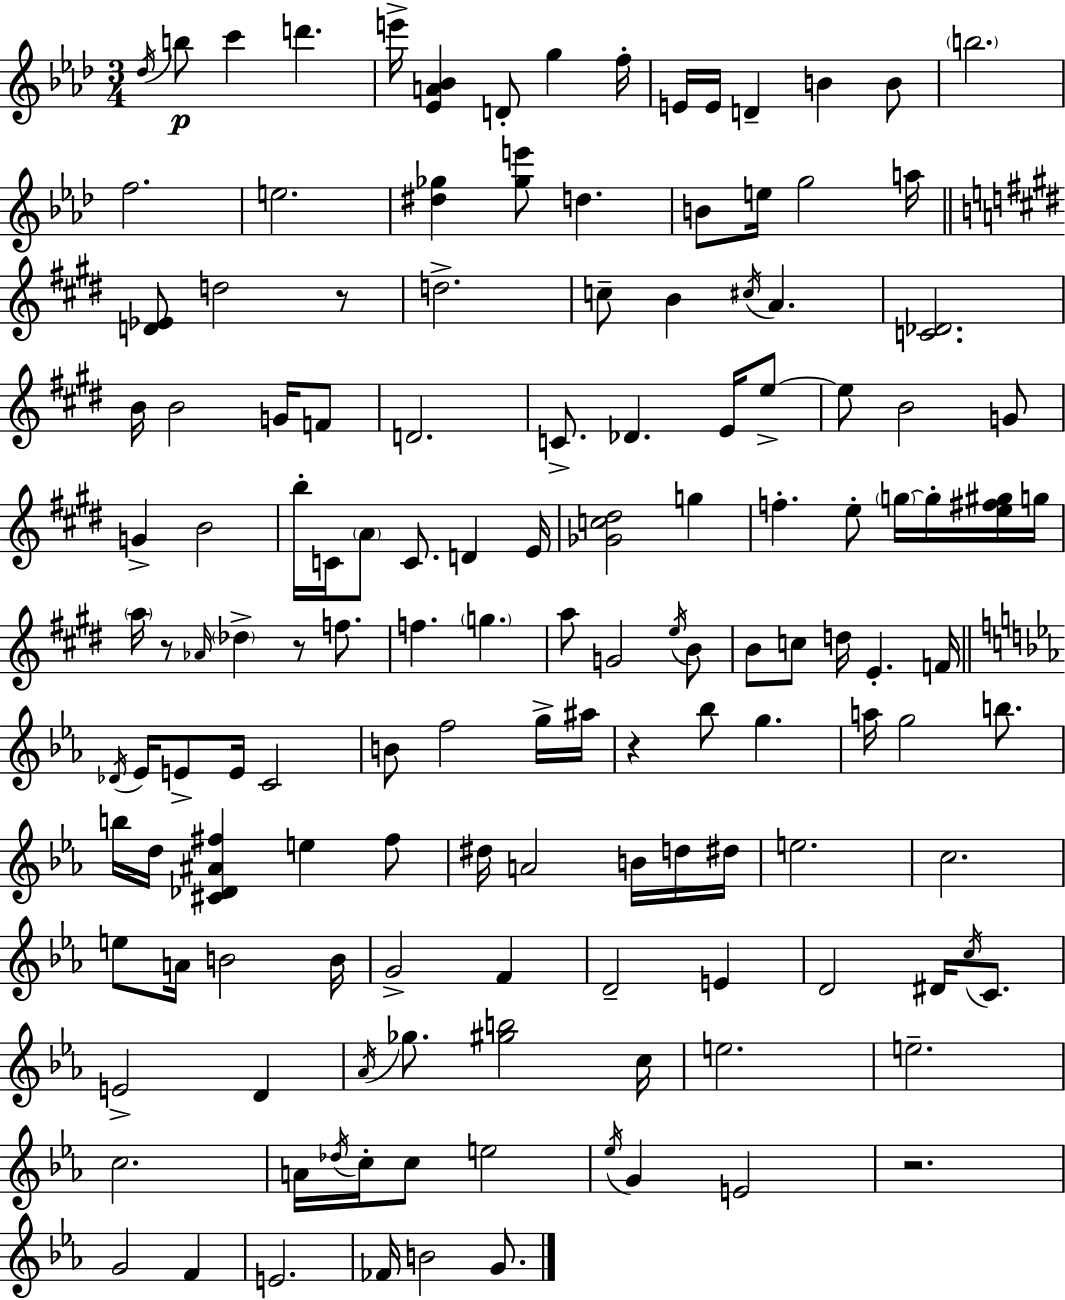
{
  \clef treble
  \numericTimeSignature
  \time 3/4
  \key aes \major
  \acciaccatura { des''16 }\p b''8 c'''4 d'''4. | e'''16-> <ees' a' bes'>4 d'8-. g''4 f''16-. | e'16 e'16 d'4-- b'4 b'8 | \parenthesize b''2. | \break f''2. | e''2. | <dis'' ges''>4 <ges'' e'''>8 d''4. | b'8 e''16 g''2 a''16 | \break \bar "||" \break \key e \major <d' ees'>8 d''2 r8 | d''2.-> | c''8-- b'4 \acciaccatura { cis''16 } a'4. | <c' des'>2. | \break b'16 b'2 g'16 f'8 | d'2. | c'8.-> des'4. e'16 e''8->~ | e''8 b'2 g'8 | \break g'4-> b'2 | b''16-. c'16 \parenthesize a'8 c'8. d'4 e'16 | <ges' c'' dis''>2 g''4 | f''4.-. e''8-. \parenthesize g''16~ g''16-. <e'' fis'' gis''>16 g''16 | \break \parenthesize a''16 r8 \grace { aes'16 } \parenthesize des''4-> r8 f''8. | f''4. \parenthesize g''4. | a''8 g'2 \acciaccatura { e''16 } b'8 | b'8 c''8 d''16 e'4.-. f'16 | \break \bar "||" \break \key c \minor \acciaccatura { des'16 } ees'16 e'8-> e'16 c'2 | b'8 f''2 g''16-> ais''16 | r4 bes''8 g''4. | a''16 g''2 b''8. | \break b''16 d''16 <cis' des' ais' fis''>4 e''4 fis''8 | dis''16 a'2 b'16 d''16 dis''16 | e''2. | c''2. | \break e''8 a'16 b'2 b'16 | g'2-> f'4 | d'2-- e'4 | d'2 dis'16 \acciaccatura { c''16 } c'8. | \break e'2-> d'4 | \acciaccatura { aes'16 } ges''8. <gis'' b''>2 c''16 | e''2. | e''2.-- | \break c''2. | a'16 \acciaccatura { des''16 } c''16-. c''8 e''2 | \acciaccatura { ees''16 } g'4 e'2 | r2. | \break g'2 f'4 | e'2. | fes'16 b'2 g'8. | \bar "|."
}